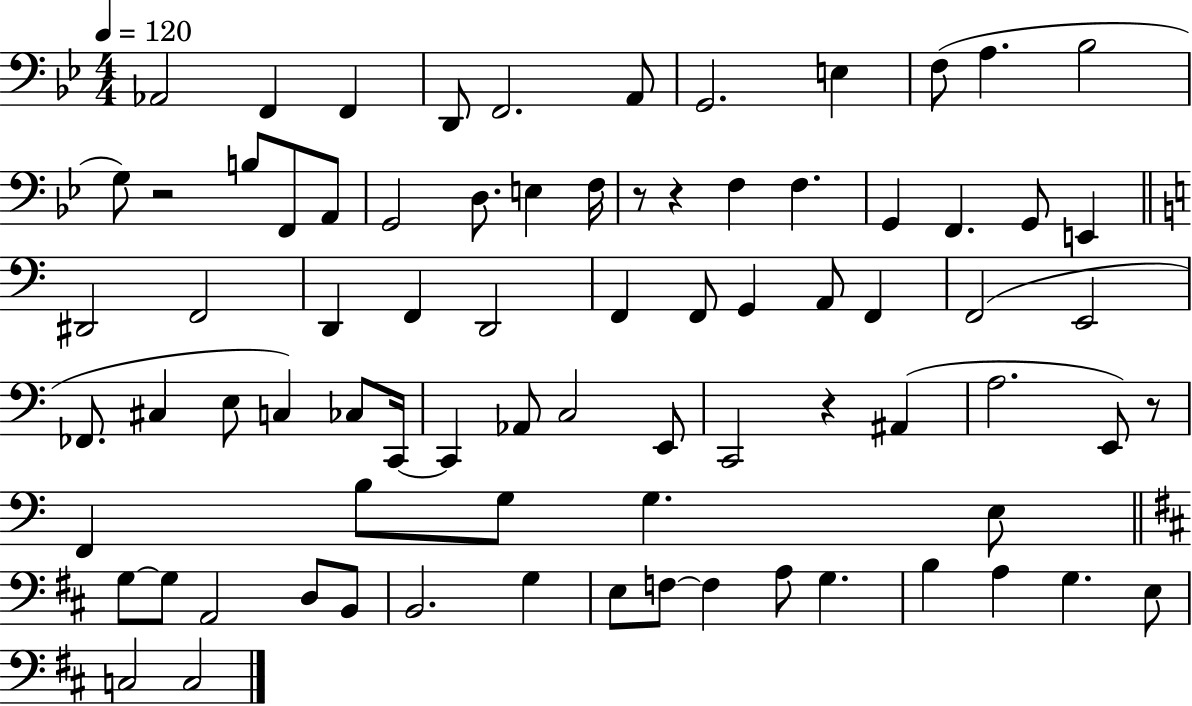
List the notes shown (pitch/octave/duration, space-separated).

Ab2/h F2/q F2/q D2/e F2/h. A2/e G2/h. E3/q F3/e A3/q. Bb3/h G3/e R/h B3/e F2/e A2/e G2/h D3/e. E3/q F3/s R/e R/q F3/q F3/q. G2/q F2/q. G2/e E2/q D#2/h F2/h D2/q F2/q D2/h F2/q F2/e G2/q A2/e F2/q F2/h E2/h Fb2/e. C#3/q E3/e C3/q Cb3/e C2/s C2/q Ab2/e C3/h E2/e C2/h R/q A#2/q A3/h. E2/e R/e F2/q B3/e G3/e G3/q. E3/e G3/e G3/e A2/h D3/e B2/e B2/h. G3/q E3/e F3/e F3/q A3/e G3/q. B3/q A3/q G3/q. E3/e C3/h C3/h